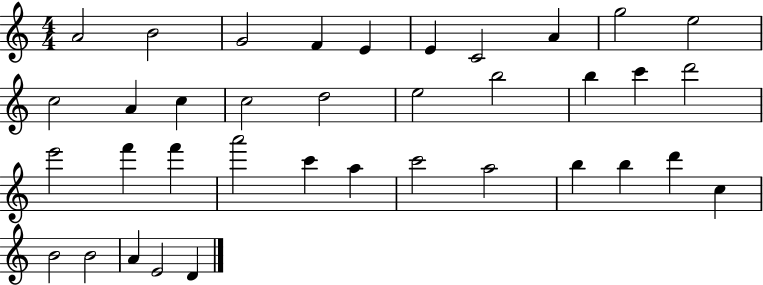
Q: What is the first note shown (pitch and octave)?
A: A4